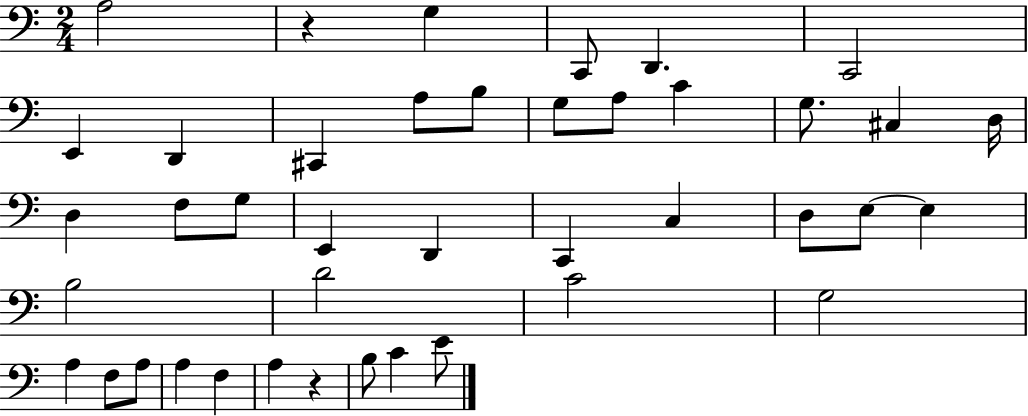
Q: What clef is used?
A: bass